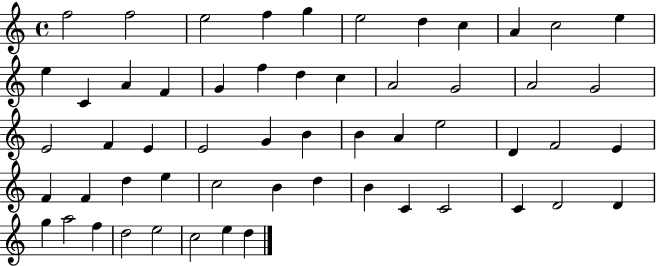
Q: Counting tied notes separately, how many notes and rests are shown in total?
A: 56